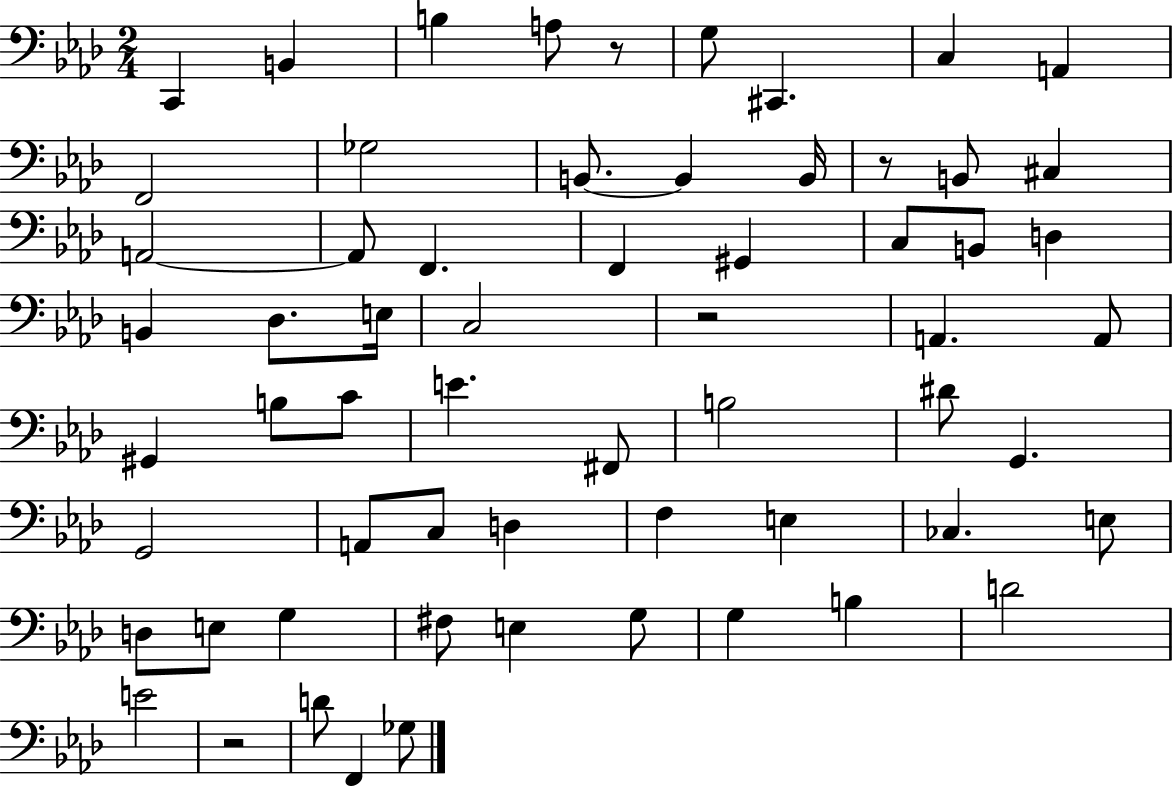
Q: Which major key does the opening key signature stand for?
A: Ab major